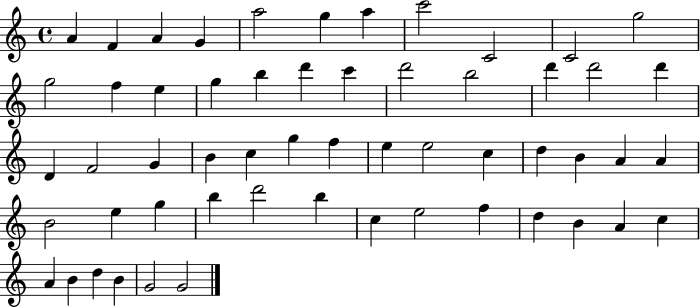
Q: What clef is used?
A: treble